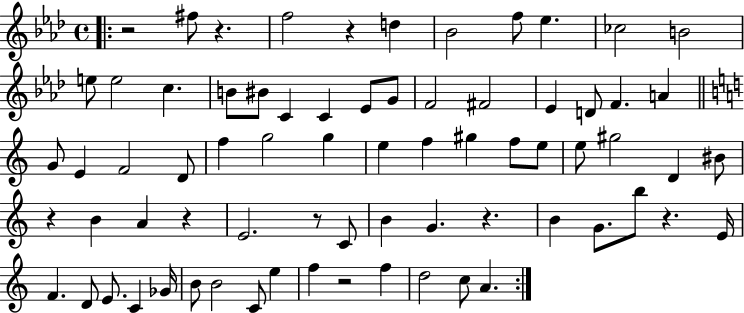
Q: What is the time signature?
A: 4/4